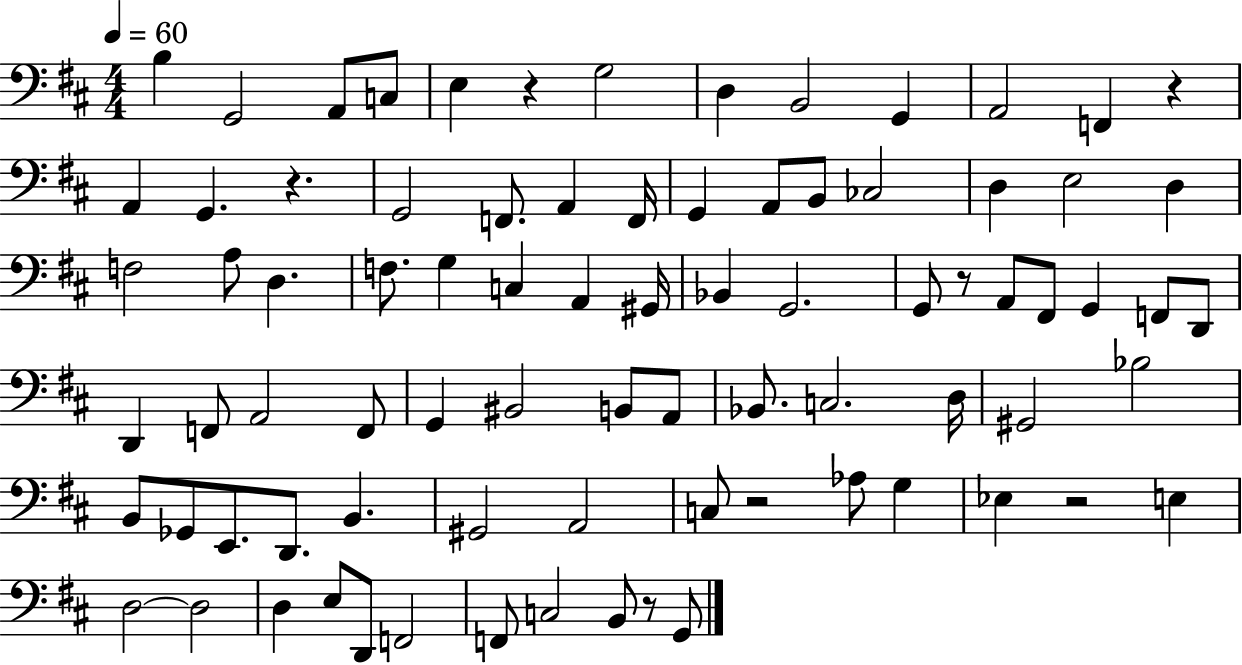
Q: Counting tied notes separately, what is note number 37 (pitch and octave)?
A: F#2